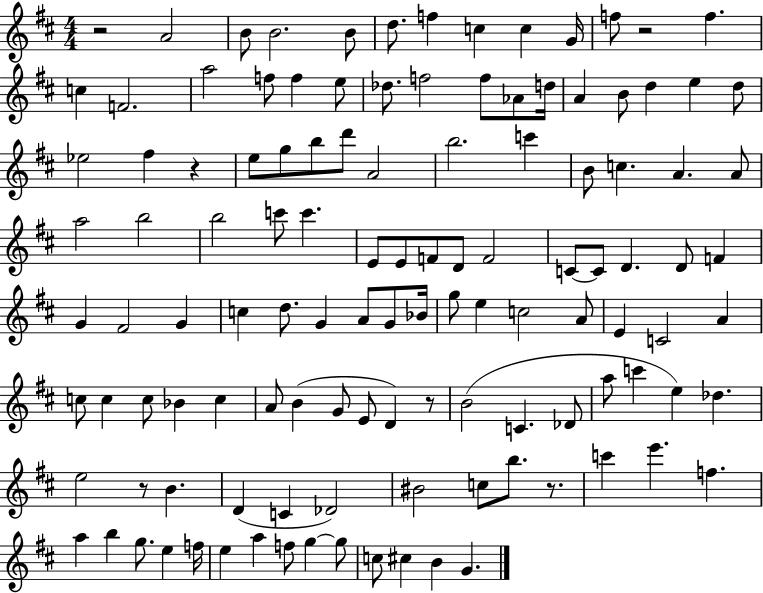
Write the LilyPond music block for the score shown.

{
  \clef treble
  \numericTimeSignature
  \time 4/4
  \key d \major
  r2 a'2 | b'8 b'2. b'8 | d''8. f''4 c''4 c''4 g'16 | f''8 r2 f''4. | \break c''4 f'2. | a''2 f''8 f''4 e''8 | des''8. f''2 f''8 aes'8 d''16 | a'4 b'8 d''4 e''4 d''8 | \break ees''2 fis''4 r4 | e''8 g''8 b''8 d'''8 a'2 | b''2. c'''4 | b'8 c''4. a'4. a'8 | \break a''2 b''2 | b''2 c'''8 c'''4. | e'8 e'8 f'8 d'8 f'2 | c'8~ c'8 d'4. d'8 f'4 | \break g'4 fis'2 g'4 | c''4 d''8. g'4 a'8 g'8 bes'16 | g''8 e''4 c''2 a'8 | e'4 c'2 a'4 | \break c''8 c''4 c''8 bes'4 c''4 | a'8 b'4( g'8 e'8 d'4) r8 | b'2( c'4. des'8 | a''8 c'''4 e''4) des''4. | \break e''2 r8 b'4. | d'4( c'4 des'2) | bis'2 c''8 b''8. r8. | c'''4 e'''4. f''4. | \break a''4 b''4 g''8. e''4 f''16 | e''4 a''4 f''8 g''4~ g''8 | c''8 cis''4 b'4 g'4. | \bar "|."
}